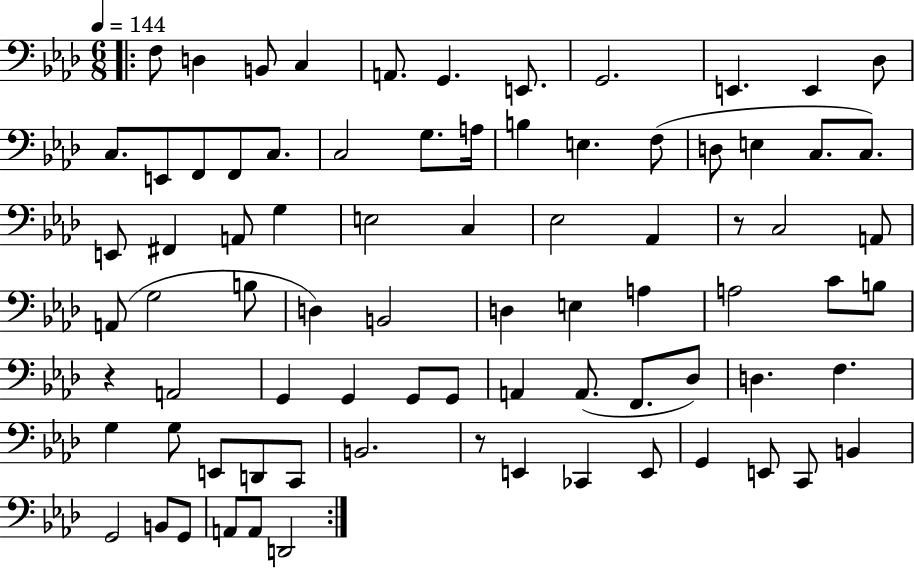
{
  \clef bass
  \numericTimeSignature
  \time 6/8
  \key aes \major
  \tempo 4 = 144
  \repeat volta 2 { \bar ".|:" f8 d4 b,8 c4 | a,8. g,4. e,8. | g,2. | e,4. e,4 des8 | \break c8. e,8 f,8 f,8 c8. | c2 g8. a16 | b4 e4. f8( | d8 e4 c8. c8.) | \break e,8 fis,4 a,8 g4 | e2 c4 | ees2 aes,4 | r8 c2 a,8 | \break a,8( g2 b8 | d4) b,2 | d4 e4 a4 | a2 c'8 b8 | \break r4 a,2 | g,4 g,4 g,8 g,8 | a,4 a,8.( f,8. des8) | d4. f4. | \break g4 g8 e,8 d,8 c,8 | b,2. | r8 e,4 ces,4 e,8 | g,4 e,8 c,8 b,4 | \break g,2 b,8 g,8 | a,8 a,8 d,2 | }
}